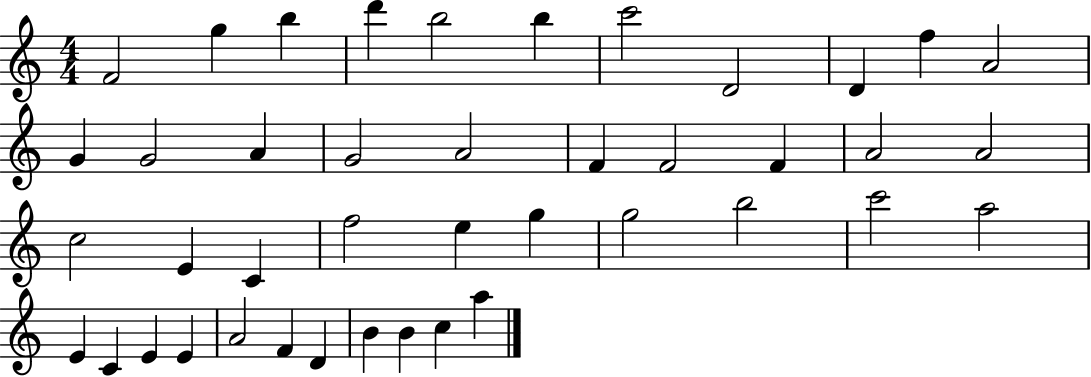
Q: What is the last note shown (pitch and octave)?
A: A5